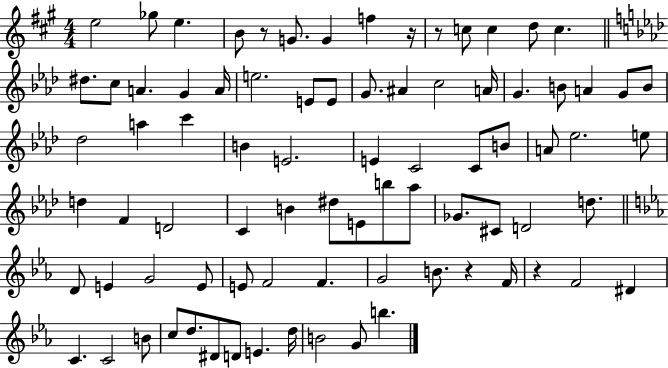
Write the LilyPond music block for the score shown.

{
  \clef treble
  \numericTimeSignature
  \time 4/4
  \key a \major
  e''2 ges''8 e''4. | b'8 r8 g'8. g'4 f''4 r16 | r8 c''8 c''4 d''8 c''4. | \bar "||" \break \key f \minor dis''8. c''8 a'4. g'4 a'16 | e''2. e'8 e'8 | g'8. ais'4 c''2 a'16 | g'4. b'8 a'4 g'8 b'8 | \break des''2 a''4 c'''4 | b'4 e'2. | e'4 c'2 c'8 b'8 | a'8 ees''2. e''8 | \break d''4 f'4 d'2 | c'4 b'4 dis''8 e'8 b''8 aes''8 | ges'8. cis'8 d'2 d''8. | \bar "||" \break \key ees \major d'8 e'4 g'2 e'8 | e'8 f'2 f'4. | g'2 b'8. r4 f'16 | r4 f'2 dis'4 | \break c'4. c'2 b'8 | c''8 d''8. dis'8 d'8 e'4. d''16 | b'2 g'8 b''4. | \bar "|."
}